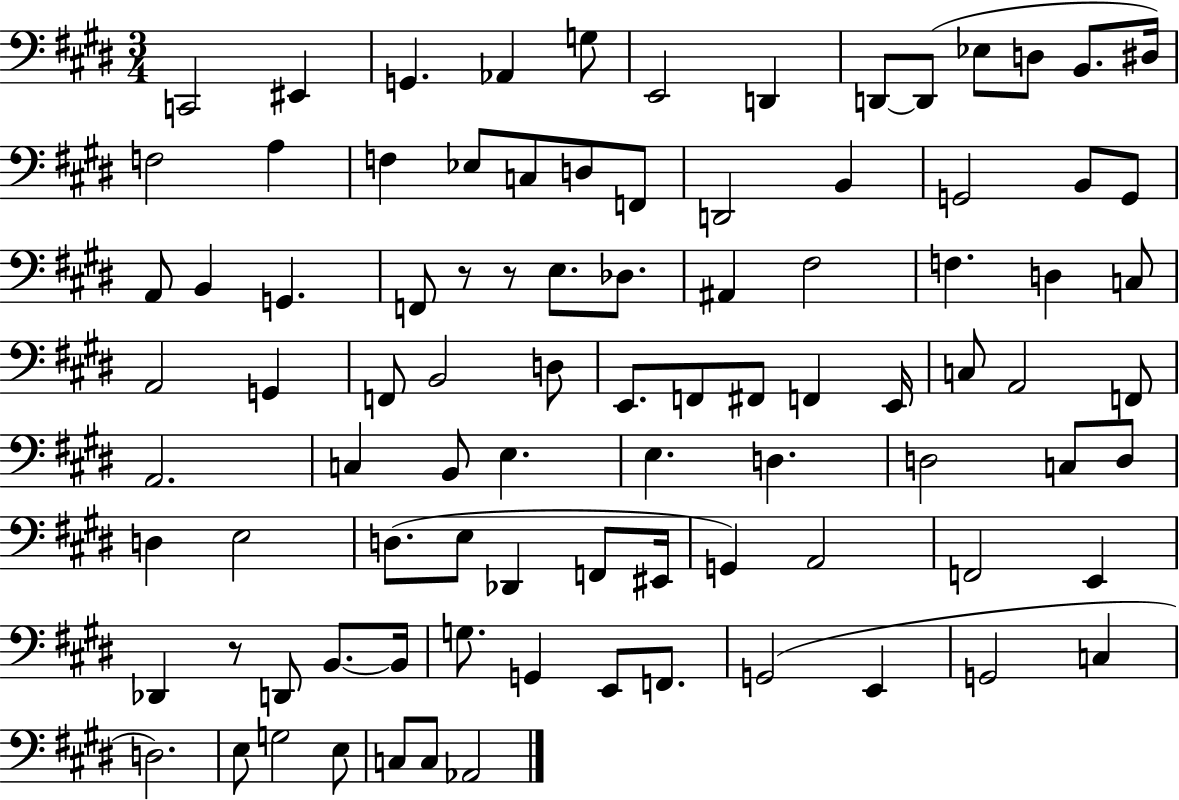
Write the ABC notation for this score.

X:1
T:
M:3/4
L:1/8
K:E clef=bass
=C,,4 ^E,,2 | =G,,3 _A,,2 =G, | E,,4 =D,,2 | =D,,- (=D,, _E, =D, B,,3/2 ^D,/2) |
=F,4 A,2 | =F,2 _E, =C, =D, =F,, | =D,,4 B,,2 | =G,,4 B,, =G,, |
A,, B,,2 =G,,3 | =F,, z z E,3/2 _D,3/2 | ^A,,2 F,4 | =F,3 =D,2 =C, |
A,,4 =G,,2 | =F,, B,,4 =D, | E,,3/2 =F,, ^F,, =F,,2 E,,/2 | =C, A,,4 =F,, |
A,,6 | =C,2 B,, E,3 | E,3 =D,3 | =D,4 =C, =D, |
=D,2 E,4 | (=D,3/2 E, _D,,2 =F,, ^E,,/2 | =G,,2) A,,4 | =F,,4 E,,2 |
_D,,2 z =D,, B,,3/2- B,,/2 | =G,3/2 =G,,2 E,, =F,,3/2 | (=G,,4 E,,2 | =G,,4 =C,2 |
=D,6) | E, =G,4 E, | =C, =C, _A,,4 |]